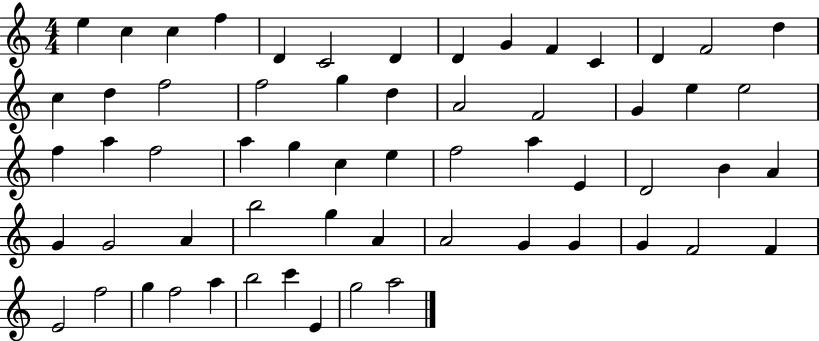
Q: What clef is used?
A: treble